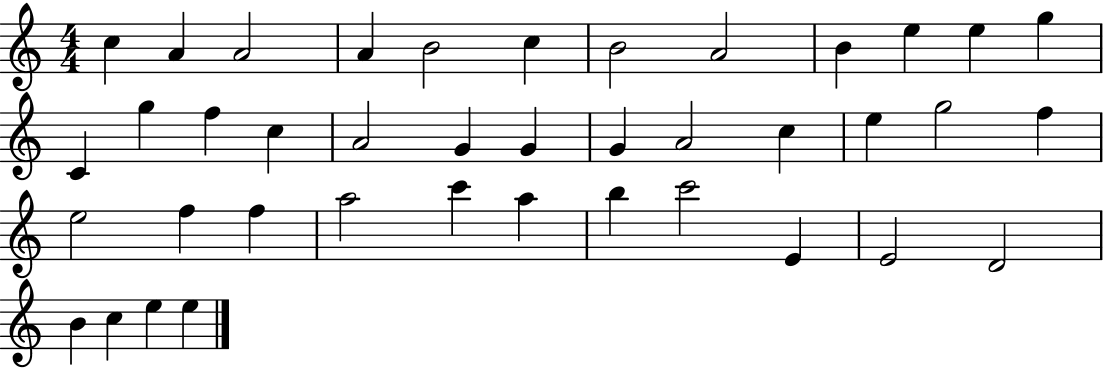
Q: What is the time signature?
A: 4/4